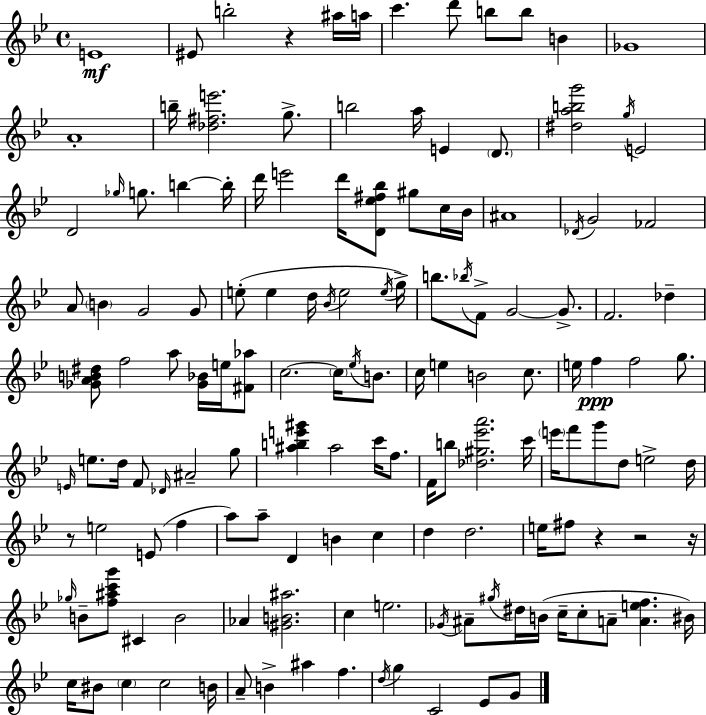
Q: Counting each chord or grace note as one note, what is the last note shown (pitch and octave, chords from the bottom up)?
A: G4